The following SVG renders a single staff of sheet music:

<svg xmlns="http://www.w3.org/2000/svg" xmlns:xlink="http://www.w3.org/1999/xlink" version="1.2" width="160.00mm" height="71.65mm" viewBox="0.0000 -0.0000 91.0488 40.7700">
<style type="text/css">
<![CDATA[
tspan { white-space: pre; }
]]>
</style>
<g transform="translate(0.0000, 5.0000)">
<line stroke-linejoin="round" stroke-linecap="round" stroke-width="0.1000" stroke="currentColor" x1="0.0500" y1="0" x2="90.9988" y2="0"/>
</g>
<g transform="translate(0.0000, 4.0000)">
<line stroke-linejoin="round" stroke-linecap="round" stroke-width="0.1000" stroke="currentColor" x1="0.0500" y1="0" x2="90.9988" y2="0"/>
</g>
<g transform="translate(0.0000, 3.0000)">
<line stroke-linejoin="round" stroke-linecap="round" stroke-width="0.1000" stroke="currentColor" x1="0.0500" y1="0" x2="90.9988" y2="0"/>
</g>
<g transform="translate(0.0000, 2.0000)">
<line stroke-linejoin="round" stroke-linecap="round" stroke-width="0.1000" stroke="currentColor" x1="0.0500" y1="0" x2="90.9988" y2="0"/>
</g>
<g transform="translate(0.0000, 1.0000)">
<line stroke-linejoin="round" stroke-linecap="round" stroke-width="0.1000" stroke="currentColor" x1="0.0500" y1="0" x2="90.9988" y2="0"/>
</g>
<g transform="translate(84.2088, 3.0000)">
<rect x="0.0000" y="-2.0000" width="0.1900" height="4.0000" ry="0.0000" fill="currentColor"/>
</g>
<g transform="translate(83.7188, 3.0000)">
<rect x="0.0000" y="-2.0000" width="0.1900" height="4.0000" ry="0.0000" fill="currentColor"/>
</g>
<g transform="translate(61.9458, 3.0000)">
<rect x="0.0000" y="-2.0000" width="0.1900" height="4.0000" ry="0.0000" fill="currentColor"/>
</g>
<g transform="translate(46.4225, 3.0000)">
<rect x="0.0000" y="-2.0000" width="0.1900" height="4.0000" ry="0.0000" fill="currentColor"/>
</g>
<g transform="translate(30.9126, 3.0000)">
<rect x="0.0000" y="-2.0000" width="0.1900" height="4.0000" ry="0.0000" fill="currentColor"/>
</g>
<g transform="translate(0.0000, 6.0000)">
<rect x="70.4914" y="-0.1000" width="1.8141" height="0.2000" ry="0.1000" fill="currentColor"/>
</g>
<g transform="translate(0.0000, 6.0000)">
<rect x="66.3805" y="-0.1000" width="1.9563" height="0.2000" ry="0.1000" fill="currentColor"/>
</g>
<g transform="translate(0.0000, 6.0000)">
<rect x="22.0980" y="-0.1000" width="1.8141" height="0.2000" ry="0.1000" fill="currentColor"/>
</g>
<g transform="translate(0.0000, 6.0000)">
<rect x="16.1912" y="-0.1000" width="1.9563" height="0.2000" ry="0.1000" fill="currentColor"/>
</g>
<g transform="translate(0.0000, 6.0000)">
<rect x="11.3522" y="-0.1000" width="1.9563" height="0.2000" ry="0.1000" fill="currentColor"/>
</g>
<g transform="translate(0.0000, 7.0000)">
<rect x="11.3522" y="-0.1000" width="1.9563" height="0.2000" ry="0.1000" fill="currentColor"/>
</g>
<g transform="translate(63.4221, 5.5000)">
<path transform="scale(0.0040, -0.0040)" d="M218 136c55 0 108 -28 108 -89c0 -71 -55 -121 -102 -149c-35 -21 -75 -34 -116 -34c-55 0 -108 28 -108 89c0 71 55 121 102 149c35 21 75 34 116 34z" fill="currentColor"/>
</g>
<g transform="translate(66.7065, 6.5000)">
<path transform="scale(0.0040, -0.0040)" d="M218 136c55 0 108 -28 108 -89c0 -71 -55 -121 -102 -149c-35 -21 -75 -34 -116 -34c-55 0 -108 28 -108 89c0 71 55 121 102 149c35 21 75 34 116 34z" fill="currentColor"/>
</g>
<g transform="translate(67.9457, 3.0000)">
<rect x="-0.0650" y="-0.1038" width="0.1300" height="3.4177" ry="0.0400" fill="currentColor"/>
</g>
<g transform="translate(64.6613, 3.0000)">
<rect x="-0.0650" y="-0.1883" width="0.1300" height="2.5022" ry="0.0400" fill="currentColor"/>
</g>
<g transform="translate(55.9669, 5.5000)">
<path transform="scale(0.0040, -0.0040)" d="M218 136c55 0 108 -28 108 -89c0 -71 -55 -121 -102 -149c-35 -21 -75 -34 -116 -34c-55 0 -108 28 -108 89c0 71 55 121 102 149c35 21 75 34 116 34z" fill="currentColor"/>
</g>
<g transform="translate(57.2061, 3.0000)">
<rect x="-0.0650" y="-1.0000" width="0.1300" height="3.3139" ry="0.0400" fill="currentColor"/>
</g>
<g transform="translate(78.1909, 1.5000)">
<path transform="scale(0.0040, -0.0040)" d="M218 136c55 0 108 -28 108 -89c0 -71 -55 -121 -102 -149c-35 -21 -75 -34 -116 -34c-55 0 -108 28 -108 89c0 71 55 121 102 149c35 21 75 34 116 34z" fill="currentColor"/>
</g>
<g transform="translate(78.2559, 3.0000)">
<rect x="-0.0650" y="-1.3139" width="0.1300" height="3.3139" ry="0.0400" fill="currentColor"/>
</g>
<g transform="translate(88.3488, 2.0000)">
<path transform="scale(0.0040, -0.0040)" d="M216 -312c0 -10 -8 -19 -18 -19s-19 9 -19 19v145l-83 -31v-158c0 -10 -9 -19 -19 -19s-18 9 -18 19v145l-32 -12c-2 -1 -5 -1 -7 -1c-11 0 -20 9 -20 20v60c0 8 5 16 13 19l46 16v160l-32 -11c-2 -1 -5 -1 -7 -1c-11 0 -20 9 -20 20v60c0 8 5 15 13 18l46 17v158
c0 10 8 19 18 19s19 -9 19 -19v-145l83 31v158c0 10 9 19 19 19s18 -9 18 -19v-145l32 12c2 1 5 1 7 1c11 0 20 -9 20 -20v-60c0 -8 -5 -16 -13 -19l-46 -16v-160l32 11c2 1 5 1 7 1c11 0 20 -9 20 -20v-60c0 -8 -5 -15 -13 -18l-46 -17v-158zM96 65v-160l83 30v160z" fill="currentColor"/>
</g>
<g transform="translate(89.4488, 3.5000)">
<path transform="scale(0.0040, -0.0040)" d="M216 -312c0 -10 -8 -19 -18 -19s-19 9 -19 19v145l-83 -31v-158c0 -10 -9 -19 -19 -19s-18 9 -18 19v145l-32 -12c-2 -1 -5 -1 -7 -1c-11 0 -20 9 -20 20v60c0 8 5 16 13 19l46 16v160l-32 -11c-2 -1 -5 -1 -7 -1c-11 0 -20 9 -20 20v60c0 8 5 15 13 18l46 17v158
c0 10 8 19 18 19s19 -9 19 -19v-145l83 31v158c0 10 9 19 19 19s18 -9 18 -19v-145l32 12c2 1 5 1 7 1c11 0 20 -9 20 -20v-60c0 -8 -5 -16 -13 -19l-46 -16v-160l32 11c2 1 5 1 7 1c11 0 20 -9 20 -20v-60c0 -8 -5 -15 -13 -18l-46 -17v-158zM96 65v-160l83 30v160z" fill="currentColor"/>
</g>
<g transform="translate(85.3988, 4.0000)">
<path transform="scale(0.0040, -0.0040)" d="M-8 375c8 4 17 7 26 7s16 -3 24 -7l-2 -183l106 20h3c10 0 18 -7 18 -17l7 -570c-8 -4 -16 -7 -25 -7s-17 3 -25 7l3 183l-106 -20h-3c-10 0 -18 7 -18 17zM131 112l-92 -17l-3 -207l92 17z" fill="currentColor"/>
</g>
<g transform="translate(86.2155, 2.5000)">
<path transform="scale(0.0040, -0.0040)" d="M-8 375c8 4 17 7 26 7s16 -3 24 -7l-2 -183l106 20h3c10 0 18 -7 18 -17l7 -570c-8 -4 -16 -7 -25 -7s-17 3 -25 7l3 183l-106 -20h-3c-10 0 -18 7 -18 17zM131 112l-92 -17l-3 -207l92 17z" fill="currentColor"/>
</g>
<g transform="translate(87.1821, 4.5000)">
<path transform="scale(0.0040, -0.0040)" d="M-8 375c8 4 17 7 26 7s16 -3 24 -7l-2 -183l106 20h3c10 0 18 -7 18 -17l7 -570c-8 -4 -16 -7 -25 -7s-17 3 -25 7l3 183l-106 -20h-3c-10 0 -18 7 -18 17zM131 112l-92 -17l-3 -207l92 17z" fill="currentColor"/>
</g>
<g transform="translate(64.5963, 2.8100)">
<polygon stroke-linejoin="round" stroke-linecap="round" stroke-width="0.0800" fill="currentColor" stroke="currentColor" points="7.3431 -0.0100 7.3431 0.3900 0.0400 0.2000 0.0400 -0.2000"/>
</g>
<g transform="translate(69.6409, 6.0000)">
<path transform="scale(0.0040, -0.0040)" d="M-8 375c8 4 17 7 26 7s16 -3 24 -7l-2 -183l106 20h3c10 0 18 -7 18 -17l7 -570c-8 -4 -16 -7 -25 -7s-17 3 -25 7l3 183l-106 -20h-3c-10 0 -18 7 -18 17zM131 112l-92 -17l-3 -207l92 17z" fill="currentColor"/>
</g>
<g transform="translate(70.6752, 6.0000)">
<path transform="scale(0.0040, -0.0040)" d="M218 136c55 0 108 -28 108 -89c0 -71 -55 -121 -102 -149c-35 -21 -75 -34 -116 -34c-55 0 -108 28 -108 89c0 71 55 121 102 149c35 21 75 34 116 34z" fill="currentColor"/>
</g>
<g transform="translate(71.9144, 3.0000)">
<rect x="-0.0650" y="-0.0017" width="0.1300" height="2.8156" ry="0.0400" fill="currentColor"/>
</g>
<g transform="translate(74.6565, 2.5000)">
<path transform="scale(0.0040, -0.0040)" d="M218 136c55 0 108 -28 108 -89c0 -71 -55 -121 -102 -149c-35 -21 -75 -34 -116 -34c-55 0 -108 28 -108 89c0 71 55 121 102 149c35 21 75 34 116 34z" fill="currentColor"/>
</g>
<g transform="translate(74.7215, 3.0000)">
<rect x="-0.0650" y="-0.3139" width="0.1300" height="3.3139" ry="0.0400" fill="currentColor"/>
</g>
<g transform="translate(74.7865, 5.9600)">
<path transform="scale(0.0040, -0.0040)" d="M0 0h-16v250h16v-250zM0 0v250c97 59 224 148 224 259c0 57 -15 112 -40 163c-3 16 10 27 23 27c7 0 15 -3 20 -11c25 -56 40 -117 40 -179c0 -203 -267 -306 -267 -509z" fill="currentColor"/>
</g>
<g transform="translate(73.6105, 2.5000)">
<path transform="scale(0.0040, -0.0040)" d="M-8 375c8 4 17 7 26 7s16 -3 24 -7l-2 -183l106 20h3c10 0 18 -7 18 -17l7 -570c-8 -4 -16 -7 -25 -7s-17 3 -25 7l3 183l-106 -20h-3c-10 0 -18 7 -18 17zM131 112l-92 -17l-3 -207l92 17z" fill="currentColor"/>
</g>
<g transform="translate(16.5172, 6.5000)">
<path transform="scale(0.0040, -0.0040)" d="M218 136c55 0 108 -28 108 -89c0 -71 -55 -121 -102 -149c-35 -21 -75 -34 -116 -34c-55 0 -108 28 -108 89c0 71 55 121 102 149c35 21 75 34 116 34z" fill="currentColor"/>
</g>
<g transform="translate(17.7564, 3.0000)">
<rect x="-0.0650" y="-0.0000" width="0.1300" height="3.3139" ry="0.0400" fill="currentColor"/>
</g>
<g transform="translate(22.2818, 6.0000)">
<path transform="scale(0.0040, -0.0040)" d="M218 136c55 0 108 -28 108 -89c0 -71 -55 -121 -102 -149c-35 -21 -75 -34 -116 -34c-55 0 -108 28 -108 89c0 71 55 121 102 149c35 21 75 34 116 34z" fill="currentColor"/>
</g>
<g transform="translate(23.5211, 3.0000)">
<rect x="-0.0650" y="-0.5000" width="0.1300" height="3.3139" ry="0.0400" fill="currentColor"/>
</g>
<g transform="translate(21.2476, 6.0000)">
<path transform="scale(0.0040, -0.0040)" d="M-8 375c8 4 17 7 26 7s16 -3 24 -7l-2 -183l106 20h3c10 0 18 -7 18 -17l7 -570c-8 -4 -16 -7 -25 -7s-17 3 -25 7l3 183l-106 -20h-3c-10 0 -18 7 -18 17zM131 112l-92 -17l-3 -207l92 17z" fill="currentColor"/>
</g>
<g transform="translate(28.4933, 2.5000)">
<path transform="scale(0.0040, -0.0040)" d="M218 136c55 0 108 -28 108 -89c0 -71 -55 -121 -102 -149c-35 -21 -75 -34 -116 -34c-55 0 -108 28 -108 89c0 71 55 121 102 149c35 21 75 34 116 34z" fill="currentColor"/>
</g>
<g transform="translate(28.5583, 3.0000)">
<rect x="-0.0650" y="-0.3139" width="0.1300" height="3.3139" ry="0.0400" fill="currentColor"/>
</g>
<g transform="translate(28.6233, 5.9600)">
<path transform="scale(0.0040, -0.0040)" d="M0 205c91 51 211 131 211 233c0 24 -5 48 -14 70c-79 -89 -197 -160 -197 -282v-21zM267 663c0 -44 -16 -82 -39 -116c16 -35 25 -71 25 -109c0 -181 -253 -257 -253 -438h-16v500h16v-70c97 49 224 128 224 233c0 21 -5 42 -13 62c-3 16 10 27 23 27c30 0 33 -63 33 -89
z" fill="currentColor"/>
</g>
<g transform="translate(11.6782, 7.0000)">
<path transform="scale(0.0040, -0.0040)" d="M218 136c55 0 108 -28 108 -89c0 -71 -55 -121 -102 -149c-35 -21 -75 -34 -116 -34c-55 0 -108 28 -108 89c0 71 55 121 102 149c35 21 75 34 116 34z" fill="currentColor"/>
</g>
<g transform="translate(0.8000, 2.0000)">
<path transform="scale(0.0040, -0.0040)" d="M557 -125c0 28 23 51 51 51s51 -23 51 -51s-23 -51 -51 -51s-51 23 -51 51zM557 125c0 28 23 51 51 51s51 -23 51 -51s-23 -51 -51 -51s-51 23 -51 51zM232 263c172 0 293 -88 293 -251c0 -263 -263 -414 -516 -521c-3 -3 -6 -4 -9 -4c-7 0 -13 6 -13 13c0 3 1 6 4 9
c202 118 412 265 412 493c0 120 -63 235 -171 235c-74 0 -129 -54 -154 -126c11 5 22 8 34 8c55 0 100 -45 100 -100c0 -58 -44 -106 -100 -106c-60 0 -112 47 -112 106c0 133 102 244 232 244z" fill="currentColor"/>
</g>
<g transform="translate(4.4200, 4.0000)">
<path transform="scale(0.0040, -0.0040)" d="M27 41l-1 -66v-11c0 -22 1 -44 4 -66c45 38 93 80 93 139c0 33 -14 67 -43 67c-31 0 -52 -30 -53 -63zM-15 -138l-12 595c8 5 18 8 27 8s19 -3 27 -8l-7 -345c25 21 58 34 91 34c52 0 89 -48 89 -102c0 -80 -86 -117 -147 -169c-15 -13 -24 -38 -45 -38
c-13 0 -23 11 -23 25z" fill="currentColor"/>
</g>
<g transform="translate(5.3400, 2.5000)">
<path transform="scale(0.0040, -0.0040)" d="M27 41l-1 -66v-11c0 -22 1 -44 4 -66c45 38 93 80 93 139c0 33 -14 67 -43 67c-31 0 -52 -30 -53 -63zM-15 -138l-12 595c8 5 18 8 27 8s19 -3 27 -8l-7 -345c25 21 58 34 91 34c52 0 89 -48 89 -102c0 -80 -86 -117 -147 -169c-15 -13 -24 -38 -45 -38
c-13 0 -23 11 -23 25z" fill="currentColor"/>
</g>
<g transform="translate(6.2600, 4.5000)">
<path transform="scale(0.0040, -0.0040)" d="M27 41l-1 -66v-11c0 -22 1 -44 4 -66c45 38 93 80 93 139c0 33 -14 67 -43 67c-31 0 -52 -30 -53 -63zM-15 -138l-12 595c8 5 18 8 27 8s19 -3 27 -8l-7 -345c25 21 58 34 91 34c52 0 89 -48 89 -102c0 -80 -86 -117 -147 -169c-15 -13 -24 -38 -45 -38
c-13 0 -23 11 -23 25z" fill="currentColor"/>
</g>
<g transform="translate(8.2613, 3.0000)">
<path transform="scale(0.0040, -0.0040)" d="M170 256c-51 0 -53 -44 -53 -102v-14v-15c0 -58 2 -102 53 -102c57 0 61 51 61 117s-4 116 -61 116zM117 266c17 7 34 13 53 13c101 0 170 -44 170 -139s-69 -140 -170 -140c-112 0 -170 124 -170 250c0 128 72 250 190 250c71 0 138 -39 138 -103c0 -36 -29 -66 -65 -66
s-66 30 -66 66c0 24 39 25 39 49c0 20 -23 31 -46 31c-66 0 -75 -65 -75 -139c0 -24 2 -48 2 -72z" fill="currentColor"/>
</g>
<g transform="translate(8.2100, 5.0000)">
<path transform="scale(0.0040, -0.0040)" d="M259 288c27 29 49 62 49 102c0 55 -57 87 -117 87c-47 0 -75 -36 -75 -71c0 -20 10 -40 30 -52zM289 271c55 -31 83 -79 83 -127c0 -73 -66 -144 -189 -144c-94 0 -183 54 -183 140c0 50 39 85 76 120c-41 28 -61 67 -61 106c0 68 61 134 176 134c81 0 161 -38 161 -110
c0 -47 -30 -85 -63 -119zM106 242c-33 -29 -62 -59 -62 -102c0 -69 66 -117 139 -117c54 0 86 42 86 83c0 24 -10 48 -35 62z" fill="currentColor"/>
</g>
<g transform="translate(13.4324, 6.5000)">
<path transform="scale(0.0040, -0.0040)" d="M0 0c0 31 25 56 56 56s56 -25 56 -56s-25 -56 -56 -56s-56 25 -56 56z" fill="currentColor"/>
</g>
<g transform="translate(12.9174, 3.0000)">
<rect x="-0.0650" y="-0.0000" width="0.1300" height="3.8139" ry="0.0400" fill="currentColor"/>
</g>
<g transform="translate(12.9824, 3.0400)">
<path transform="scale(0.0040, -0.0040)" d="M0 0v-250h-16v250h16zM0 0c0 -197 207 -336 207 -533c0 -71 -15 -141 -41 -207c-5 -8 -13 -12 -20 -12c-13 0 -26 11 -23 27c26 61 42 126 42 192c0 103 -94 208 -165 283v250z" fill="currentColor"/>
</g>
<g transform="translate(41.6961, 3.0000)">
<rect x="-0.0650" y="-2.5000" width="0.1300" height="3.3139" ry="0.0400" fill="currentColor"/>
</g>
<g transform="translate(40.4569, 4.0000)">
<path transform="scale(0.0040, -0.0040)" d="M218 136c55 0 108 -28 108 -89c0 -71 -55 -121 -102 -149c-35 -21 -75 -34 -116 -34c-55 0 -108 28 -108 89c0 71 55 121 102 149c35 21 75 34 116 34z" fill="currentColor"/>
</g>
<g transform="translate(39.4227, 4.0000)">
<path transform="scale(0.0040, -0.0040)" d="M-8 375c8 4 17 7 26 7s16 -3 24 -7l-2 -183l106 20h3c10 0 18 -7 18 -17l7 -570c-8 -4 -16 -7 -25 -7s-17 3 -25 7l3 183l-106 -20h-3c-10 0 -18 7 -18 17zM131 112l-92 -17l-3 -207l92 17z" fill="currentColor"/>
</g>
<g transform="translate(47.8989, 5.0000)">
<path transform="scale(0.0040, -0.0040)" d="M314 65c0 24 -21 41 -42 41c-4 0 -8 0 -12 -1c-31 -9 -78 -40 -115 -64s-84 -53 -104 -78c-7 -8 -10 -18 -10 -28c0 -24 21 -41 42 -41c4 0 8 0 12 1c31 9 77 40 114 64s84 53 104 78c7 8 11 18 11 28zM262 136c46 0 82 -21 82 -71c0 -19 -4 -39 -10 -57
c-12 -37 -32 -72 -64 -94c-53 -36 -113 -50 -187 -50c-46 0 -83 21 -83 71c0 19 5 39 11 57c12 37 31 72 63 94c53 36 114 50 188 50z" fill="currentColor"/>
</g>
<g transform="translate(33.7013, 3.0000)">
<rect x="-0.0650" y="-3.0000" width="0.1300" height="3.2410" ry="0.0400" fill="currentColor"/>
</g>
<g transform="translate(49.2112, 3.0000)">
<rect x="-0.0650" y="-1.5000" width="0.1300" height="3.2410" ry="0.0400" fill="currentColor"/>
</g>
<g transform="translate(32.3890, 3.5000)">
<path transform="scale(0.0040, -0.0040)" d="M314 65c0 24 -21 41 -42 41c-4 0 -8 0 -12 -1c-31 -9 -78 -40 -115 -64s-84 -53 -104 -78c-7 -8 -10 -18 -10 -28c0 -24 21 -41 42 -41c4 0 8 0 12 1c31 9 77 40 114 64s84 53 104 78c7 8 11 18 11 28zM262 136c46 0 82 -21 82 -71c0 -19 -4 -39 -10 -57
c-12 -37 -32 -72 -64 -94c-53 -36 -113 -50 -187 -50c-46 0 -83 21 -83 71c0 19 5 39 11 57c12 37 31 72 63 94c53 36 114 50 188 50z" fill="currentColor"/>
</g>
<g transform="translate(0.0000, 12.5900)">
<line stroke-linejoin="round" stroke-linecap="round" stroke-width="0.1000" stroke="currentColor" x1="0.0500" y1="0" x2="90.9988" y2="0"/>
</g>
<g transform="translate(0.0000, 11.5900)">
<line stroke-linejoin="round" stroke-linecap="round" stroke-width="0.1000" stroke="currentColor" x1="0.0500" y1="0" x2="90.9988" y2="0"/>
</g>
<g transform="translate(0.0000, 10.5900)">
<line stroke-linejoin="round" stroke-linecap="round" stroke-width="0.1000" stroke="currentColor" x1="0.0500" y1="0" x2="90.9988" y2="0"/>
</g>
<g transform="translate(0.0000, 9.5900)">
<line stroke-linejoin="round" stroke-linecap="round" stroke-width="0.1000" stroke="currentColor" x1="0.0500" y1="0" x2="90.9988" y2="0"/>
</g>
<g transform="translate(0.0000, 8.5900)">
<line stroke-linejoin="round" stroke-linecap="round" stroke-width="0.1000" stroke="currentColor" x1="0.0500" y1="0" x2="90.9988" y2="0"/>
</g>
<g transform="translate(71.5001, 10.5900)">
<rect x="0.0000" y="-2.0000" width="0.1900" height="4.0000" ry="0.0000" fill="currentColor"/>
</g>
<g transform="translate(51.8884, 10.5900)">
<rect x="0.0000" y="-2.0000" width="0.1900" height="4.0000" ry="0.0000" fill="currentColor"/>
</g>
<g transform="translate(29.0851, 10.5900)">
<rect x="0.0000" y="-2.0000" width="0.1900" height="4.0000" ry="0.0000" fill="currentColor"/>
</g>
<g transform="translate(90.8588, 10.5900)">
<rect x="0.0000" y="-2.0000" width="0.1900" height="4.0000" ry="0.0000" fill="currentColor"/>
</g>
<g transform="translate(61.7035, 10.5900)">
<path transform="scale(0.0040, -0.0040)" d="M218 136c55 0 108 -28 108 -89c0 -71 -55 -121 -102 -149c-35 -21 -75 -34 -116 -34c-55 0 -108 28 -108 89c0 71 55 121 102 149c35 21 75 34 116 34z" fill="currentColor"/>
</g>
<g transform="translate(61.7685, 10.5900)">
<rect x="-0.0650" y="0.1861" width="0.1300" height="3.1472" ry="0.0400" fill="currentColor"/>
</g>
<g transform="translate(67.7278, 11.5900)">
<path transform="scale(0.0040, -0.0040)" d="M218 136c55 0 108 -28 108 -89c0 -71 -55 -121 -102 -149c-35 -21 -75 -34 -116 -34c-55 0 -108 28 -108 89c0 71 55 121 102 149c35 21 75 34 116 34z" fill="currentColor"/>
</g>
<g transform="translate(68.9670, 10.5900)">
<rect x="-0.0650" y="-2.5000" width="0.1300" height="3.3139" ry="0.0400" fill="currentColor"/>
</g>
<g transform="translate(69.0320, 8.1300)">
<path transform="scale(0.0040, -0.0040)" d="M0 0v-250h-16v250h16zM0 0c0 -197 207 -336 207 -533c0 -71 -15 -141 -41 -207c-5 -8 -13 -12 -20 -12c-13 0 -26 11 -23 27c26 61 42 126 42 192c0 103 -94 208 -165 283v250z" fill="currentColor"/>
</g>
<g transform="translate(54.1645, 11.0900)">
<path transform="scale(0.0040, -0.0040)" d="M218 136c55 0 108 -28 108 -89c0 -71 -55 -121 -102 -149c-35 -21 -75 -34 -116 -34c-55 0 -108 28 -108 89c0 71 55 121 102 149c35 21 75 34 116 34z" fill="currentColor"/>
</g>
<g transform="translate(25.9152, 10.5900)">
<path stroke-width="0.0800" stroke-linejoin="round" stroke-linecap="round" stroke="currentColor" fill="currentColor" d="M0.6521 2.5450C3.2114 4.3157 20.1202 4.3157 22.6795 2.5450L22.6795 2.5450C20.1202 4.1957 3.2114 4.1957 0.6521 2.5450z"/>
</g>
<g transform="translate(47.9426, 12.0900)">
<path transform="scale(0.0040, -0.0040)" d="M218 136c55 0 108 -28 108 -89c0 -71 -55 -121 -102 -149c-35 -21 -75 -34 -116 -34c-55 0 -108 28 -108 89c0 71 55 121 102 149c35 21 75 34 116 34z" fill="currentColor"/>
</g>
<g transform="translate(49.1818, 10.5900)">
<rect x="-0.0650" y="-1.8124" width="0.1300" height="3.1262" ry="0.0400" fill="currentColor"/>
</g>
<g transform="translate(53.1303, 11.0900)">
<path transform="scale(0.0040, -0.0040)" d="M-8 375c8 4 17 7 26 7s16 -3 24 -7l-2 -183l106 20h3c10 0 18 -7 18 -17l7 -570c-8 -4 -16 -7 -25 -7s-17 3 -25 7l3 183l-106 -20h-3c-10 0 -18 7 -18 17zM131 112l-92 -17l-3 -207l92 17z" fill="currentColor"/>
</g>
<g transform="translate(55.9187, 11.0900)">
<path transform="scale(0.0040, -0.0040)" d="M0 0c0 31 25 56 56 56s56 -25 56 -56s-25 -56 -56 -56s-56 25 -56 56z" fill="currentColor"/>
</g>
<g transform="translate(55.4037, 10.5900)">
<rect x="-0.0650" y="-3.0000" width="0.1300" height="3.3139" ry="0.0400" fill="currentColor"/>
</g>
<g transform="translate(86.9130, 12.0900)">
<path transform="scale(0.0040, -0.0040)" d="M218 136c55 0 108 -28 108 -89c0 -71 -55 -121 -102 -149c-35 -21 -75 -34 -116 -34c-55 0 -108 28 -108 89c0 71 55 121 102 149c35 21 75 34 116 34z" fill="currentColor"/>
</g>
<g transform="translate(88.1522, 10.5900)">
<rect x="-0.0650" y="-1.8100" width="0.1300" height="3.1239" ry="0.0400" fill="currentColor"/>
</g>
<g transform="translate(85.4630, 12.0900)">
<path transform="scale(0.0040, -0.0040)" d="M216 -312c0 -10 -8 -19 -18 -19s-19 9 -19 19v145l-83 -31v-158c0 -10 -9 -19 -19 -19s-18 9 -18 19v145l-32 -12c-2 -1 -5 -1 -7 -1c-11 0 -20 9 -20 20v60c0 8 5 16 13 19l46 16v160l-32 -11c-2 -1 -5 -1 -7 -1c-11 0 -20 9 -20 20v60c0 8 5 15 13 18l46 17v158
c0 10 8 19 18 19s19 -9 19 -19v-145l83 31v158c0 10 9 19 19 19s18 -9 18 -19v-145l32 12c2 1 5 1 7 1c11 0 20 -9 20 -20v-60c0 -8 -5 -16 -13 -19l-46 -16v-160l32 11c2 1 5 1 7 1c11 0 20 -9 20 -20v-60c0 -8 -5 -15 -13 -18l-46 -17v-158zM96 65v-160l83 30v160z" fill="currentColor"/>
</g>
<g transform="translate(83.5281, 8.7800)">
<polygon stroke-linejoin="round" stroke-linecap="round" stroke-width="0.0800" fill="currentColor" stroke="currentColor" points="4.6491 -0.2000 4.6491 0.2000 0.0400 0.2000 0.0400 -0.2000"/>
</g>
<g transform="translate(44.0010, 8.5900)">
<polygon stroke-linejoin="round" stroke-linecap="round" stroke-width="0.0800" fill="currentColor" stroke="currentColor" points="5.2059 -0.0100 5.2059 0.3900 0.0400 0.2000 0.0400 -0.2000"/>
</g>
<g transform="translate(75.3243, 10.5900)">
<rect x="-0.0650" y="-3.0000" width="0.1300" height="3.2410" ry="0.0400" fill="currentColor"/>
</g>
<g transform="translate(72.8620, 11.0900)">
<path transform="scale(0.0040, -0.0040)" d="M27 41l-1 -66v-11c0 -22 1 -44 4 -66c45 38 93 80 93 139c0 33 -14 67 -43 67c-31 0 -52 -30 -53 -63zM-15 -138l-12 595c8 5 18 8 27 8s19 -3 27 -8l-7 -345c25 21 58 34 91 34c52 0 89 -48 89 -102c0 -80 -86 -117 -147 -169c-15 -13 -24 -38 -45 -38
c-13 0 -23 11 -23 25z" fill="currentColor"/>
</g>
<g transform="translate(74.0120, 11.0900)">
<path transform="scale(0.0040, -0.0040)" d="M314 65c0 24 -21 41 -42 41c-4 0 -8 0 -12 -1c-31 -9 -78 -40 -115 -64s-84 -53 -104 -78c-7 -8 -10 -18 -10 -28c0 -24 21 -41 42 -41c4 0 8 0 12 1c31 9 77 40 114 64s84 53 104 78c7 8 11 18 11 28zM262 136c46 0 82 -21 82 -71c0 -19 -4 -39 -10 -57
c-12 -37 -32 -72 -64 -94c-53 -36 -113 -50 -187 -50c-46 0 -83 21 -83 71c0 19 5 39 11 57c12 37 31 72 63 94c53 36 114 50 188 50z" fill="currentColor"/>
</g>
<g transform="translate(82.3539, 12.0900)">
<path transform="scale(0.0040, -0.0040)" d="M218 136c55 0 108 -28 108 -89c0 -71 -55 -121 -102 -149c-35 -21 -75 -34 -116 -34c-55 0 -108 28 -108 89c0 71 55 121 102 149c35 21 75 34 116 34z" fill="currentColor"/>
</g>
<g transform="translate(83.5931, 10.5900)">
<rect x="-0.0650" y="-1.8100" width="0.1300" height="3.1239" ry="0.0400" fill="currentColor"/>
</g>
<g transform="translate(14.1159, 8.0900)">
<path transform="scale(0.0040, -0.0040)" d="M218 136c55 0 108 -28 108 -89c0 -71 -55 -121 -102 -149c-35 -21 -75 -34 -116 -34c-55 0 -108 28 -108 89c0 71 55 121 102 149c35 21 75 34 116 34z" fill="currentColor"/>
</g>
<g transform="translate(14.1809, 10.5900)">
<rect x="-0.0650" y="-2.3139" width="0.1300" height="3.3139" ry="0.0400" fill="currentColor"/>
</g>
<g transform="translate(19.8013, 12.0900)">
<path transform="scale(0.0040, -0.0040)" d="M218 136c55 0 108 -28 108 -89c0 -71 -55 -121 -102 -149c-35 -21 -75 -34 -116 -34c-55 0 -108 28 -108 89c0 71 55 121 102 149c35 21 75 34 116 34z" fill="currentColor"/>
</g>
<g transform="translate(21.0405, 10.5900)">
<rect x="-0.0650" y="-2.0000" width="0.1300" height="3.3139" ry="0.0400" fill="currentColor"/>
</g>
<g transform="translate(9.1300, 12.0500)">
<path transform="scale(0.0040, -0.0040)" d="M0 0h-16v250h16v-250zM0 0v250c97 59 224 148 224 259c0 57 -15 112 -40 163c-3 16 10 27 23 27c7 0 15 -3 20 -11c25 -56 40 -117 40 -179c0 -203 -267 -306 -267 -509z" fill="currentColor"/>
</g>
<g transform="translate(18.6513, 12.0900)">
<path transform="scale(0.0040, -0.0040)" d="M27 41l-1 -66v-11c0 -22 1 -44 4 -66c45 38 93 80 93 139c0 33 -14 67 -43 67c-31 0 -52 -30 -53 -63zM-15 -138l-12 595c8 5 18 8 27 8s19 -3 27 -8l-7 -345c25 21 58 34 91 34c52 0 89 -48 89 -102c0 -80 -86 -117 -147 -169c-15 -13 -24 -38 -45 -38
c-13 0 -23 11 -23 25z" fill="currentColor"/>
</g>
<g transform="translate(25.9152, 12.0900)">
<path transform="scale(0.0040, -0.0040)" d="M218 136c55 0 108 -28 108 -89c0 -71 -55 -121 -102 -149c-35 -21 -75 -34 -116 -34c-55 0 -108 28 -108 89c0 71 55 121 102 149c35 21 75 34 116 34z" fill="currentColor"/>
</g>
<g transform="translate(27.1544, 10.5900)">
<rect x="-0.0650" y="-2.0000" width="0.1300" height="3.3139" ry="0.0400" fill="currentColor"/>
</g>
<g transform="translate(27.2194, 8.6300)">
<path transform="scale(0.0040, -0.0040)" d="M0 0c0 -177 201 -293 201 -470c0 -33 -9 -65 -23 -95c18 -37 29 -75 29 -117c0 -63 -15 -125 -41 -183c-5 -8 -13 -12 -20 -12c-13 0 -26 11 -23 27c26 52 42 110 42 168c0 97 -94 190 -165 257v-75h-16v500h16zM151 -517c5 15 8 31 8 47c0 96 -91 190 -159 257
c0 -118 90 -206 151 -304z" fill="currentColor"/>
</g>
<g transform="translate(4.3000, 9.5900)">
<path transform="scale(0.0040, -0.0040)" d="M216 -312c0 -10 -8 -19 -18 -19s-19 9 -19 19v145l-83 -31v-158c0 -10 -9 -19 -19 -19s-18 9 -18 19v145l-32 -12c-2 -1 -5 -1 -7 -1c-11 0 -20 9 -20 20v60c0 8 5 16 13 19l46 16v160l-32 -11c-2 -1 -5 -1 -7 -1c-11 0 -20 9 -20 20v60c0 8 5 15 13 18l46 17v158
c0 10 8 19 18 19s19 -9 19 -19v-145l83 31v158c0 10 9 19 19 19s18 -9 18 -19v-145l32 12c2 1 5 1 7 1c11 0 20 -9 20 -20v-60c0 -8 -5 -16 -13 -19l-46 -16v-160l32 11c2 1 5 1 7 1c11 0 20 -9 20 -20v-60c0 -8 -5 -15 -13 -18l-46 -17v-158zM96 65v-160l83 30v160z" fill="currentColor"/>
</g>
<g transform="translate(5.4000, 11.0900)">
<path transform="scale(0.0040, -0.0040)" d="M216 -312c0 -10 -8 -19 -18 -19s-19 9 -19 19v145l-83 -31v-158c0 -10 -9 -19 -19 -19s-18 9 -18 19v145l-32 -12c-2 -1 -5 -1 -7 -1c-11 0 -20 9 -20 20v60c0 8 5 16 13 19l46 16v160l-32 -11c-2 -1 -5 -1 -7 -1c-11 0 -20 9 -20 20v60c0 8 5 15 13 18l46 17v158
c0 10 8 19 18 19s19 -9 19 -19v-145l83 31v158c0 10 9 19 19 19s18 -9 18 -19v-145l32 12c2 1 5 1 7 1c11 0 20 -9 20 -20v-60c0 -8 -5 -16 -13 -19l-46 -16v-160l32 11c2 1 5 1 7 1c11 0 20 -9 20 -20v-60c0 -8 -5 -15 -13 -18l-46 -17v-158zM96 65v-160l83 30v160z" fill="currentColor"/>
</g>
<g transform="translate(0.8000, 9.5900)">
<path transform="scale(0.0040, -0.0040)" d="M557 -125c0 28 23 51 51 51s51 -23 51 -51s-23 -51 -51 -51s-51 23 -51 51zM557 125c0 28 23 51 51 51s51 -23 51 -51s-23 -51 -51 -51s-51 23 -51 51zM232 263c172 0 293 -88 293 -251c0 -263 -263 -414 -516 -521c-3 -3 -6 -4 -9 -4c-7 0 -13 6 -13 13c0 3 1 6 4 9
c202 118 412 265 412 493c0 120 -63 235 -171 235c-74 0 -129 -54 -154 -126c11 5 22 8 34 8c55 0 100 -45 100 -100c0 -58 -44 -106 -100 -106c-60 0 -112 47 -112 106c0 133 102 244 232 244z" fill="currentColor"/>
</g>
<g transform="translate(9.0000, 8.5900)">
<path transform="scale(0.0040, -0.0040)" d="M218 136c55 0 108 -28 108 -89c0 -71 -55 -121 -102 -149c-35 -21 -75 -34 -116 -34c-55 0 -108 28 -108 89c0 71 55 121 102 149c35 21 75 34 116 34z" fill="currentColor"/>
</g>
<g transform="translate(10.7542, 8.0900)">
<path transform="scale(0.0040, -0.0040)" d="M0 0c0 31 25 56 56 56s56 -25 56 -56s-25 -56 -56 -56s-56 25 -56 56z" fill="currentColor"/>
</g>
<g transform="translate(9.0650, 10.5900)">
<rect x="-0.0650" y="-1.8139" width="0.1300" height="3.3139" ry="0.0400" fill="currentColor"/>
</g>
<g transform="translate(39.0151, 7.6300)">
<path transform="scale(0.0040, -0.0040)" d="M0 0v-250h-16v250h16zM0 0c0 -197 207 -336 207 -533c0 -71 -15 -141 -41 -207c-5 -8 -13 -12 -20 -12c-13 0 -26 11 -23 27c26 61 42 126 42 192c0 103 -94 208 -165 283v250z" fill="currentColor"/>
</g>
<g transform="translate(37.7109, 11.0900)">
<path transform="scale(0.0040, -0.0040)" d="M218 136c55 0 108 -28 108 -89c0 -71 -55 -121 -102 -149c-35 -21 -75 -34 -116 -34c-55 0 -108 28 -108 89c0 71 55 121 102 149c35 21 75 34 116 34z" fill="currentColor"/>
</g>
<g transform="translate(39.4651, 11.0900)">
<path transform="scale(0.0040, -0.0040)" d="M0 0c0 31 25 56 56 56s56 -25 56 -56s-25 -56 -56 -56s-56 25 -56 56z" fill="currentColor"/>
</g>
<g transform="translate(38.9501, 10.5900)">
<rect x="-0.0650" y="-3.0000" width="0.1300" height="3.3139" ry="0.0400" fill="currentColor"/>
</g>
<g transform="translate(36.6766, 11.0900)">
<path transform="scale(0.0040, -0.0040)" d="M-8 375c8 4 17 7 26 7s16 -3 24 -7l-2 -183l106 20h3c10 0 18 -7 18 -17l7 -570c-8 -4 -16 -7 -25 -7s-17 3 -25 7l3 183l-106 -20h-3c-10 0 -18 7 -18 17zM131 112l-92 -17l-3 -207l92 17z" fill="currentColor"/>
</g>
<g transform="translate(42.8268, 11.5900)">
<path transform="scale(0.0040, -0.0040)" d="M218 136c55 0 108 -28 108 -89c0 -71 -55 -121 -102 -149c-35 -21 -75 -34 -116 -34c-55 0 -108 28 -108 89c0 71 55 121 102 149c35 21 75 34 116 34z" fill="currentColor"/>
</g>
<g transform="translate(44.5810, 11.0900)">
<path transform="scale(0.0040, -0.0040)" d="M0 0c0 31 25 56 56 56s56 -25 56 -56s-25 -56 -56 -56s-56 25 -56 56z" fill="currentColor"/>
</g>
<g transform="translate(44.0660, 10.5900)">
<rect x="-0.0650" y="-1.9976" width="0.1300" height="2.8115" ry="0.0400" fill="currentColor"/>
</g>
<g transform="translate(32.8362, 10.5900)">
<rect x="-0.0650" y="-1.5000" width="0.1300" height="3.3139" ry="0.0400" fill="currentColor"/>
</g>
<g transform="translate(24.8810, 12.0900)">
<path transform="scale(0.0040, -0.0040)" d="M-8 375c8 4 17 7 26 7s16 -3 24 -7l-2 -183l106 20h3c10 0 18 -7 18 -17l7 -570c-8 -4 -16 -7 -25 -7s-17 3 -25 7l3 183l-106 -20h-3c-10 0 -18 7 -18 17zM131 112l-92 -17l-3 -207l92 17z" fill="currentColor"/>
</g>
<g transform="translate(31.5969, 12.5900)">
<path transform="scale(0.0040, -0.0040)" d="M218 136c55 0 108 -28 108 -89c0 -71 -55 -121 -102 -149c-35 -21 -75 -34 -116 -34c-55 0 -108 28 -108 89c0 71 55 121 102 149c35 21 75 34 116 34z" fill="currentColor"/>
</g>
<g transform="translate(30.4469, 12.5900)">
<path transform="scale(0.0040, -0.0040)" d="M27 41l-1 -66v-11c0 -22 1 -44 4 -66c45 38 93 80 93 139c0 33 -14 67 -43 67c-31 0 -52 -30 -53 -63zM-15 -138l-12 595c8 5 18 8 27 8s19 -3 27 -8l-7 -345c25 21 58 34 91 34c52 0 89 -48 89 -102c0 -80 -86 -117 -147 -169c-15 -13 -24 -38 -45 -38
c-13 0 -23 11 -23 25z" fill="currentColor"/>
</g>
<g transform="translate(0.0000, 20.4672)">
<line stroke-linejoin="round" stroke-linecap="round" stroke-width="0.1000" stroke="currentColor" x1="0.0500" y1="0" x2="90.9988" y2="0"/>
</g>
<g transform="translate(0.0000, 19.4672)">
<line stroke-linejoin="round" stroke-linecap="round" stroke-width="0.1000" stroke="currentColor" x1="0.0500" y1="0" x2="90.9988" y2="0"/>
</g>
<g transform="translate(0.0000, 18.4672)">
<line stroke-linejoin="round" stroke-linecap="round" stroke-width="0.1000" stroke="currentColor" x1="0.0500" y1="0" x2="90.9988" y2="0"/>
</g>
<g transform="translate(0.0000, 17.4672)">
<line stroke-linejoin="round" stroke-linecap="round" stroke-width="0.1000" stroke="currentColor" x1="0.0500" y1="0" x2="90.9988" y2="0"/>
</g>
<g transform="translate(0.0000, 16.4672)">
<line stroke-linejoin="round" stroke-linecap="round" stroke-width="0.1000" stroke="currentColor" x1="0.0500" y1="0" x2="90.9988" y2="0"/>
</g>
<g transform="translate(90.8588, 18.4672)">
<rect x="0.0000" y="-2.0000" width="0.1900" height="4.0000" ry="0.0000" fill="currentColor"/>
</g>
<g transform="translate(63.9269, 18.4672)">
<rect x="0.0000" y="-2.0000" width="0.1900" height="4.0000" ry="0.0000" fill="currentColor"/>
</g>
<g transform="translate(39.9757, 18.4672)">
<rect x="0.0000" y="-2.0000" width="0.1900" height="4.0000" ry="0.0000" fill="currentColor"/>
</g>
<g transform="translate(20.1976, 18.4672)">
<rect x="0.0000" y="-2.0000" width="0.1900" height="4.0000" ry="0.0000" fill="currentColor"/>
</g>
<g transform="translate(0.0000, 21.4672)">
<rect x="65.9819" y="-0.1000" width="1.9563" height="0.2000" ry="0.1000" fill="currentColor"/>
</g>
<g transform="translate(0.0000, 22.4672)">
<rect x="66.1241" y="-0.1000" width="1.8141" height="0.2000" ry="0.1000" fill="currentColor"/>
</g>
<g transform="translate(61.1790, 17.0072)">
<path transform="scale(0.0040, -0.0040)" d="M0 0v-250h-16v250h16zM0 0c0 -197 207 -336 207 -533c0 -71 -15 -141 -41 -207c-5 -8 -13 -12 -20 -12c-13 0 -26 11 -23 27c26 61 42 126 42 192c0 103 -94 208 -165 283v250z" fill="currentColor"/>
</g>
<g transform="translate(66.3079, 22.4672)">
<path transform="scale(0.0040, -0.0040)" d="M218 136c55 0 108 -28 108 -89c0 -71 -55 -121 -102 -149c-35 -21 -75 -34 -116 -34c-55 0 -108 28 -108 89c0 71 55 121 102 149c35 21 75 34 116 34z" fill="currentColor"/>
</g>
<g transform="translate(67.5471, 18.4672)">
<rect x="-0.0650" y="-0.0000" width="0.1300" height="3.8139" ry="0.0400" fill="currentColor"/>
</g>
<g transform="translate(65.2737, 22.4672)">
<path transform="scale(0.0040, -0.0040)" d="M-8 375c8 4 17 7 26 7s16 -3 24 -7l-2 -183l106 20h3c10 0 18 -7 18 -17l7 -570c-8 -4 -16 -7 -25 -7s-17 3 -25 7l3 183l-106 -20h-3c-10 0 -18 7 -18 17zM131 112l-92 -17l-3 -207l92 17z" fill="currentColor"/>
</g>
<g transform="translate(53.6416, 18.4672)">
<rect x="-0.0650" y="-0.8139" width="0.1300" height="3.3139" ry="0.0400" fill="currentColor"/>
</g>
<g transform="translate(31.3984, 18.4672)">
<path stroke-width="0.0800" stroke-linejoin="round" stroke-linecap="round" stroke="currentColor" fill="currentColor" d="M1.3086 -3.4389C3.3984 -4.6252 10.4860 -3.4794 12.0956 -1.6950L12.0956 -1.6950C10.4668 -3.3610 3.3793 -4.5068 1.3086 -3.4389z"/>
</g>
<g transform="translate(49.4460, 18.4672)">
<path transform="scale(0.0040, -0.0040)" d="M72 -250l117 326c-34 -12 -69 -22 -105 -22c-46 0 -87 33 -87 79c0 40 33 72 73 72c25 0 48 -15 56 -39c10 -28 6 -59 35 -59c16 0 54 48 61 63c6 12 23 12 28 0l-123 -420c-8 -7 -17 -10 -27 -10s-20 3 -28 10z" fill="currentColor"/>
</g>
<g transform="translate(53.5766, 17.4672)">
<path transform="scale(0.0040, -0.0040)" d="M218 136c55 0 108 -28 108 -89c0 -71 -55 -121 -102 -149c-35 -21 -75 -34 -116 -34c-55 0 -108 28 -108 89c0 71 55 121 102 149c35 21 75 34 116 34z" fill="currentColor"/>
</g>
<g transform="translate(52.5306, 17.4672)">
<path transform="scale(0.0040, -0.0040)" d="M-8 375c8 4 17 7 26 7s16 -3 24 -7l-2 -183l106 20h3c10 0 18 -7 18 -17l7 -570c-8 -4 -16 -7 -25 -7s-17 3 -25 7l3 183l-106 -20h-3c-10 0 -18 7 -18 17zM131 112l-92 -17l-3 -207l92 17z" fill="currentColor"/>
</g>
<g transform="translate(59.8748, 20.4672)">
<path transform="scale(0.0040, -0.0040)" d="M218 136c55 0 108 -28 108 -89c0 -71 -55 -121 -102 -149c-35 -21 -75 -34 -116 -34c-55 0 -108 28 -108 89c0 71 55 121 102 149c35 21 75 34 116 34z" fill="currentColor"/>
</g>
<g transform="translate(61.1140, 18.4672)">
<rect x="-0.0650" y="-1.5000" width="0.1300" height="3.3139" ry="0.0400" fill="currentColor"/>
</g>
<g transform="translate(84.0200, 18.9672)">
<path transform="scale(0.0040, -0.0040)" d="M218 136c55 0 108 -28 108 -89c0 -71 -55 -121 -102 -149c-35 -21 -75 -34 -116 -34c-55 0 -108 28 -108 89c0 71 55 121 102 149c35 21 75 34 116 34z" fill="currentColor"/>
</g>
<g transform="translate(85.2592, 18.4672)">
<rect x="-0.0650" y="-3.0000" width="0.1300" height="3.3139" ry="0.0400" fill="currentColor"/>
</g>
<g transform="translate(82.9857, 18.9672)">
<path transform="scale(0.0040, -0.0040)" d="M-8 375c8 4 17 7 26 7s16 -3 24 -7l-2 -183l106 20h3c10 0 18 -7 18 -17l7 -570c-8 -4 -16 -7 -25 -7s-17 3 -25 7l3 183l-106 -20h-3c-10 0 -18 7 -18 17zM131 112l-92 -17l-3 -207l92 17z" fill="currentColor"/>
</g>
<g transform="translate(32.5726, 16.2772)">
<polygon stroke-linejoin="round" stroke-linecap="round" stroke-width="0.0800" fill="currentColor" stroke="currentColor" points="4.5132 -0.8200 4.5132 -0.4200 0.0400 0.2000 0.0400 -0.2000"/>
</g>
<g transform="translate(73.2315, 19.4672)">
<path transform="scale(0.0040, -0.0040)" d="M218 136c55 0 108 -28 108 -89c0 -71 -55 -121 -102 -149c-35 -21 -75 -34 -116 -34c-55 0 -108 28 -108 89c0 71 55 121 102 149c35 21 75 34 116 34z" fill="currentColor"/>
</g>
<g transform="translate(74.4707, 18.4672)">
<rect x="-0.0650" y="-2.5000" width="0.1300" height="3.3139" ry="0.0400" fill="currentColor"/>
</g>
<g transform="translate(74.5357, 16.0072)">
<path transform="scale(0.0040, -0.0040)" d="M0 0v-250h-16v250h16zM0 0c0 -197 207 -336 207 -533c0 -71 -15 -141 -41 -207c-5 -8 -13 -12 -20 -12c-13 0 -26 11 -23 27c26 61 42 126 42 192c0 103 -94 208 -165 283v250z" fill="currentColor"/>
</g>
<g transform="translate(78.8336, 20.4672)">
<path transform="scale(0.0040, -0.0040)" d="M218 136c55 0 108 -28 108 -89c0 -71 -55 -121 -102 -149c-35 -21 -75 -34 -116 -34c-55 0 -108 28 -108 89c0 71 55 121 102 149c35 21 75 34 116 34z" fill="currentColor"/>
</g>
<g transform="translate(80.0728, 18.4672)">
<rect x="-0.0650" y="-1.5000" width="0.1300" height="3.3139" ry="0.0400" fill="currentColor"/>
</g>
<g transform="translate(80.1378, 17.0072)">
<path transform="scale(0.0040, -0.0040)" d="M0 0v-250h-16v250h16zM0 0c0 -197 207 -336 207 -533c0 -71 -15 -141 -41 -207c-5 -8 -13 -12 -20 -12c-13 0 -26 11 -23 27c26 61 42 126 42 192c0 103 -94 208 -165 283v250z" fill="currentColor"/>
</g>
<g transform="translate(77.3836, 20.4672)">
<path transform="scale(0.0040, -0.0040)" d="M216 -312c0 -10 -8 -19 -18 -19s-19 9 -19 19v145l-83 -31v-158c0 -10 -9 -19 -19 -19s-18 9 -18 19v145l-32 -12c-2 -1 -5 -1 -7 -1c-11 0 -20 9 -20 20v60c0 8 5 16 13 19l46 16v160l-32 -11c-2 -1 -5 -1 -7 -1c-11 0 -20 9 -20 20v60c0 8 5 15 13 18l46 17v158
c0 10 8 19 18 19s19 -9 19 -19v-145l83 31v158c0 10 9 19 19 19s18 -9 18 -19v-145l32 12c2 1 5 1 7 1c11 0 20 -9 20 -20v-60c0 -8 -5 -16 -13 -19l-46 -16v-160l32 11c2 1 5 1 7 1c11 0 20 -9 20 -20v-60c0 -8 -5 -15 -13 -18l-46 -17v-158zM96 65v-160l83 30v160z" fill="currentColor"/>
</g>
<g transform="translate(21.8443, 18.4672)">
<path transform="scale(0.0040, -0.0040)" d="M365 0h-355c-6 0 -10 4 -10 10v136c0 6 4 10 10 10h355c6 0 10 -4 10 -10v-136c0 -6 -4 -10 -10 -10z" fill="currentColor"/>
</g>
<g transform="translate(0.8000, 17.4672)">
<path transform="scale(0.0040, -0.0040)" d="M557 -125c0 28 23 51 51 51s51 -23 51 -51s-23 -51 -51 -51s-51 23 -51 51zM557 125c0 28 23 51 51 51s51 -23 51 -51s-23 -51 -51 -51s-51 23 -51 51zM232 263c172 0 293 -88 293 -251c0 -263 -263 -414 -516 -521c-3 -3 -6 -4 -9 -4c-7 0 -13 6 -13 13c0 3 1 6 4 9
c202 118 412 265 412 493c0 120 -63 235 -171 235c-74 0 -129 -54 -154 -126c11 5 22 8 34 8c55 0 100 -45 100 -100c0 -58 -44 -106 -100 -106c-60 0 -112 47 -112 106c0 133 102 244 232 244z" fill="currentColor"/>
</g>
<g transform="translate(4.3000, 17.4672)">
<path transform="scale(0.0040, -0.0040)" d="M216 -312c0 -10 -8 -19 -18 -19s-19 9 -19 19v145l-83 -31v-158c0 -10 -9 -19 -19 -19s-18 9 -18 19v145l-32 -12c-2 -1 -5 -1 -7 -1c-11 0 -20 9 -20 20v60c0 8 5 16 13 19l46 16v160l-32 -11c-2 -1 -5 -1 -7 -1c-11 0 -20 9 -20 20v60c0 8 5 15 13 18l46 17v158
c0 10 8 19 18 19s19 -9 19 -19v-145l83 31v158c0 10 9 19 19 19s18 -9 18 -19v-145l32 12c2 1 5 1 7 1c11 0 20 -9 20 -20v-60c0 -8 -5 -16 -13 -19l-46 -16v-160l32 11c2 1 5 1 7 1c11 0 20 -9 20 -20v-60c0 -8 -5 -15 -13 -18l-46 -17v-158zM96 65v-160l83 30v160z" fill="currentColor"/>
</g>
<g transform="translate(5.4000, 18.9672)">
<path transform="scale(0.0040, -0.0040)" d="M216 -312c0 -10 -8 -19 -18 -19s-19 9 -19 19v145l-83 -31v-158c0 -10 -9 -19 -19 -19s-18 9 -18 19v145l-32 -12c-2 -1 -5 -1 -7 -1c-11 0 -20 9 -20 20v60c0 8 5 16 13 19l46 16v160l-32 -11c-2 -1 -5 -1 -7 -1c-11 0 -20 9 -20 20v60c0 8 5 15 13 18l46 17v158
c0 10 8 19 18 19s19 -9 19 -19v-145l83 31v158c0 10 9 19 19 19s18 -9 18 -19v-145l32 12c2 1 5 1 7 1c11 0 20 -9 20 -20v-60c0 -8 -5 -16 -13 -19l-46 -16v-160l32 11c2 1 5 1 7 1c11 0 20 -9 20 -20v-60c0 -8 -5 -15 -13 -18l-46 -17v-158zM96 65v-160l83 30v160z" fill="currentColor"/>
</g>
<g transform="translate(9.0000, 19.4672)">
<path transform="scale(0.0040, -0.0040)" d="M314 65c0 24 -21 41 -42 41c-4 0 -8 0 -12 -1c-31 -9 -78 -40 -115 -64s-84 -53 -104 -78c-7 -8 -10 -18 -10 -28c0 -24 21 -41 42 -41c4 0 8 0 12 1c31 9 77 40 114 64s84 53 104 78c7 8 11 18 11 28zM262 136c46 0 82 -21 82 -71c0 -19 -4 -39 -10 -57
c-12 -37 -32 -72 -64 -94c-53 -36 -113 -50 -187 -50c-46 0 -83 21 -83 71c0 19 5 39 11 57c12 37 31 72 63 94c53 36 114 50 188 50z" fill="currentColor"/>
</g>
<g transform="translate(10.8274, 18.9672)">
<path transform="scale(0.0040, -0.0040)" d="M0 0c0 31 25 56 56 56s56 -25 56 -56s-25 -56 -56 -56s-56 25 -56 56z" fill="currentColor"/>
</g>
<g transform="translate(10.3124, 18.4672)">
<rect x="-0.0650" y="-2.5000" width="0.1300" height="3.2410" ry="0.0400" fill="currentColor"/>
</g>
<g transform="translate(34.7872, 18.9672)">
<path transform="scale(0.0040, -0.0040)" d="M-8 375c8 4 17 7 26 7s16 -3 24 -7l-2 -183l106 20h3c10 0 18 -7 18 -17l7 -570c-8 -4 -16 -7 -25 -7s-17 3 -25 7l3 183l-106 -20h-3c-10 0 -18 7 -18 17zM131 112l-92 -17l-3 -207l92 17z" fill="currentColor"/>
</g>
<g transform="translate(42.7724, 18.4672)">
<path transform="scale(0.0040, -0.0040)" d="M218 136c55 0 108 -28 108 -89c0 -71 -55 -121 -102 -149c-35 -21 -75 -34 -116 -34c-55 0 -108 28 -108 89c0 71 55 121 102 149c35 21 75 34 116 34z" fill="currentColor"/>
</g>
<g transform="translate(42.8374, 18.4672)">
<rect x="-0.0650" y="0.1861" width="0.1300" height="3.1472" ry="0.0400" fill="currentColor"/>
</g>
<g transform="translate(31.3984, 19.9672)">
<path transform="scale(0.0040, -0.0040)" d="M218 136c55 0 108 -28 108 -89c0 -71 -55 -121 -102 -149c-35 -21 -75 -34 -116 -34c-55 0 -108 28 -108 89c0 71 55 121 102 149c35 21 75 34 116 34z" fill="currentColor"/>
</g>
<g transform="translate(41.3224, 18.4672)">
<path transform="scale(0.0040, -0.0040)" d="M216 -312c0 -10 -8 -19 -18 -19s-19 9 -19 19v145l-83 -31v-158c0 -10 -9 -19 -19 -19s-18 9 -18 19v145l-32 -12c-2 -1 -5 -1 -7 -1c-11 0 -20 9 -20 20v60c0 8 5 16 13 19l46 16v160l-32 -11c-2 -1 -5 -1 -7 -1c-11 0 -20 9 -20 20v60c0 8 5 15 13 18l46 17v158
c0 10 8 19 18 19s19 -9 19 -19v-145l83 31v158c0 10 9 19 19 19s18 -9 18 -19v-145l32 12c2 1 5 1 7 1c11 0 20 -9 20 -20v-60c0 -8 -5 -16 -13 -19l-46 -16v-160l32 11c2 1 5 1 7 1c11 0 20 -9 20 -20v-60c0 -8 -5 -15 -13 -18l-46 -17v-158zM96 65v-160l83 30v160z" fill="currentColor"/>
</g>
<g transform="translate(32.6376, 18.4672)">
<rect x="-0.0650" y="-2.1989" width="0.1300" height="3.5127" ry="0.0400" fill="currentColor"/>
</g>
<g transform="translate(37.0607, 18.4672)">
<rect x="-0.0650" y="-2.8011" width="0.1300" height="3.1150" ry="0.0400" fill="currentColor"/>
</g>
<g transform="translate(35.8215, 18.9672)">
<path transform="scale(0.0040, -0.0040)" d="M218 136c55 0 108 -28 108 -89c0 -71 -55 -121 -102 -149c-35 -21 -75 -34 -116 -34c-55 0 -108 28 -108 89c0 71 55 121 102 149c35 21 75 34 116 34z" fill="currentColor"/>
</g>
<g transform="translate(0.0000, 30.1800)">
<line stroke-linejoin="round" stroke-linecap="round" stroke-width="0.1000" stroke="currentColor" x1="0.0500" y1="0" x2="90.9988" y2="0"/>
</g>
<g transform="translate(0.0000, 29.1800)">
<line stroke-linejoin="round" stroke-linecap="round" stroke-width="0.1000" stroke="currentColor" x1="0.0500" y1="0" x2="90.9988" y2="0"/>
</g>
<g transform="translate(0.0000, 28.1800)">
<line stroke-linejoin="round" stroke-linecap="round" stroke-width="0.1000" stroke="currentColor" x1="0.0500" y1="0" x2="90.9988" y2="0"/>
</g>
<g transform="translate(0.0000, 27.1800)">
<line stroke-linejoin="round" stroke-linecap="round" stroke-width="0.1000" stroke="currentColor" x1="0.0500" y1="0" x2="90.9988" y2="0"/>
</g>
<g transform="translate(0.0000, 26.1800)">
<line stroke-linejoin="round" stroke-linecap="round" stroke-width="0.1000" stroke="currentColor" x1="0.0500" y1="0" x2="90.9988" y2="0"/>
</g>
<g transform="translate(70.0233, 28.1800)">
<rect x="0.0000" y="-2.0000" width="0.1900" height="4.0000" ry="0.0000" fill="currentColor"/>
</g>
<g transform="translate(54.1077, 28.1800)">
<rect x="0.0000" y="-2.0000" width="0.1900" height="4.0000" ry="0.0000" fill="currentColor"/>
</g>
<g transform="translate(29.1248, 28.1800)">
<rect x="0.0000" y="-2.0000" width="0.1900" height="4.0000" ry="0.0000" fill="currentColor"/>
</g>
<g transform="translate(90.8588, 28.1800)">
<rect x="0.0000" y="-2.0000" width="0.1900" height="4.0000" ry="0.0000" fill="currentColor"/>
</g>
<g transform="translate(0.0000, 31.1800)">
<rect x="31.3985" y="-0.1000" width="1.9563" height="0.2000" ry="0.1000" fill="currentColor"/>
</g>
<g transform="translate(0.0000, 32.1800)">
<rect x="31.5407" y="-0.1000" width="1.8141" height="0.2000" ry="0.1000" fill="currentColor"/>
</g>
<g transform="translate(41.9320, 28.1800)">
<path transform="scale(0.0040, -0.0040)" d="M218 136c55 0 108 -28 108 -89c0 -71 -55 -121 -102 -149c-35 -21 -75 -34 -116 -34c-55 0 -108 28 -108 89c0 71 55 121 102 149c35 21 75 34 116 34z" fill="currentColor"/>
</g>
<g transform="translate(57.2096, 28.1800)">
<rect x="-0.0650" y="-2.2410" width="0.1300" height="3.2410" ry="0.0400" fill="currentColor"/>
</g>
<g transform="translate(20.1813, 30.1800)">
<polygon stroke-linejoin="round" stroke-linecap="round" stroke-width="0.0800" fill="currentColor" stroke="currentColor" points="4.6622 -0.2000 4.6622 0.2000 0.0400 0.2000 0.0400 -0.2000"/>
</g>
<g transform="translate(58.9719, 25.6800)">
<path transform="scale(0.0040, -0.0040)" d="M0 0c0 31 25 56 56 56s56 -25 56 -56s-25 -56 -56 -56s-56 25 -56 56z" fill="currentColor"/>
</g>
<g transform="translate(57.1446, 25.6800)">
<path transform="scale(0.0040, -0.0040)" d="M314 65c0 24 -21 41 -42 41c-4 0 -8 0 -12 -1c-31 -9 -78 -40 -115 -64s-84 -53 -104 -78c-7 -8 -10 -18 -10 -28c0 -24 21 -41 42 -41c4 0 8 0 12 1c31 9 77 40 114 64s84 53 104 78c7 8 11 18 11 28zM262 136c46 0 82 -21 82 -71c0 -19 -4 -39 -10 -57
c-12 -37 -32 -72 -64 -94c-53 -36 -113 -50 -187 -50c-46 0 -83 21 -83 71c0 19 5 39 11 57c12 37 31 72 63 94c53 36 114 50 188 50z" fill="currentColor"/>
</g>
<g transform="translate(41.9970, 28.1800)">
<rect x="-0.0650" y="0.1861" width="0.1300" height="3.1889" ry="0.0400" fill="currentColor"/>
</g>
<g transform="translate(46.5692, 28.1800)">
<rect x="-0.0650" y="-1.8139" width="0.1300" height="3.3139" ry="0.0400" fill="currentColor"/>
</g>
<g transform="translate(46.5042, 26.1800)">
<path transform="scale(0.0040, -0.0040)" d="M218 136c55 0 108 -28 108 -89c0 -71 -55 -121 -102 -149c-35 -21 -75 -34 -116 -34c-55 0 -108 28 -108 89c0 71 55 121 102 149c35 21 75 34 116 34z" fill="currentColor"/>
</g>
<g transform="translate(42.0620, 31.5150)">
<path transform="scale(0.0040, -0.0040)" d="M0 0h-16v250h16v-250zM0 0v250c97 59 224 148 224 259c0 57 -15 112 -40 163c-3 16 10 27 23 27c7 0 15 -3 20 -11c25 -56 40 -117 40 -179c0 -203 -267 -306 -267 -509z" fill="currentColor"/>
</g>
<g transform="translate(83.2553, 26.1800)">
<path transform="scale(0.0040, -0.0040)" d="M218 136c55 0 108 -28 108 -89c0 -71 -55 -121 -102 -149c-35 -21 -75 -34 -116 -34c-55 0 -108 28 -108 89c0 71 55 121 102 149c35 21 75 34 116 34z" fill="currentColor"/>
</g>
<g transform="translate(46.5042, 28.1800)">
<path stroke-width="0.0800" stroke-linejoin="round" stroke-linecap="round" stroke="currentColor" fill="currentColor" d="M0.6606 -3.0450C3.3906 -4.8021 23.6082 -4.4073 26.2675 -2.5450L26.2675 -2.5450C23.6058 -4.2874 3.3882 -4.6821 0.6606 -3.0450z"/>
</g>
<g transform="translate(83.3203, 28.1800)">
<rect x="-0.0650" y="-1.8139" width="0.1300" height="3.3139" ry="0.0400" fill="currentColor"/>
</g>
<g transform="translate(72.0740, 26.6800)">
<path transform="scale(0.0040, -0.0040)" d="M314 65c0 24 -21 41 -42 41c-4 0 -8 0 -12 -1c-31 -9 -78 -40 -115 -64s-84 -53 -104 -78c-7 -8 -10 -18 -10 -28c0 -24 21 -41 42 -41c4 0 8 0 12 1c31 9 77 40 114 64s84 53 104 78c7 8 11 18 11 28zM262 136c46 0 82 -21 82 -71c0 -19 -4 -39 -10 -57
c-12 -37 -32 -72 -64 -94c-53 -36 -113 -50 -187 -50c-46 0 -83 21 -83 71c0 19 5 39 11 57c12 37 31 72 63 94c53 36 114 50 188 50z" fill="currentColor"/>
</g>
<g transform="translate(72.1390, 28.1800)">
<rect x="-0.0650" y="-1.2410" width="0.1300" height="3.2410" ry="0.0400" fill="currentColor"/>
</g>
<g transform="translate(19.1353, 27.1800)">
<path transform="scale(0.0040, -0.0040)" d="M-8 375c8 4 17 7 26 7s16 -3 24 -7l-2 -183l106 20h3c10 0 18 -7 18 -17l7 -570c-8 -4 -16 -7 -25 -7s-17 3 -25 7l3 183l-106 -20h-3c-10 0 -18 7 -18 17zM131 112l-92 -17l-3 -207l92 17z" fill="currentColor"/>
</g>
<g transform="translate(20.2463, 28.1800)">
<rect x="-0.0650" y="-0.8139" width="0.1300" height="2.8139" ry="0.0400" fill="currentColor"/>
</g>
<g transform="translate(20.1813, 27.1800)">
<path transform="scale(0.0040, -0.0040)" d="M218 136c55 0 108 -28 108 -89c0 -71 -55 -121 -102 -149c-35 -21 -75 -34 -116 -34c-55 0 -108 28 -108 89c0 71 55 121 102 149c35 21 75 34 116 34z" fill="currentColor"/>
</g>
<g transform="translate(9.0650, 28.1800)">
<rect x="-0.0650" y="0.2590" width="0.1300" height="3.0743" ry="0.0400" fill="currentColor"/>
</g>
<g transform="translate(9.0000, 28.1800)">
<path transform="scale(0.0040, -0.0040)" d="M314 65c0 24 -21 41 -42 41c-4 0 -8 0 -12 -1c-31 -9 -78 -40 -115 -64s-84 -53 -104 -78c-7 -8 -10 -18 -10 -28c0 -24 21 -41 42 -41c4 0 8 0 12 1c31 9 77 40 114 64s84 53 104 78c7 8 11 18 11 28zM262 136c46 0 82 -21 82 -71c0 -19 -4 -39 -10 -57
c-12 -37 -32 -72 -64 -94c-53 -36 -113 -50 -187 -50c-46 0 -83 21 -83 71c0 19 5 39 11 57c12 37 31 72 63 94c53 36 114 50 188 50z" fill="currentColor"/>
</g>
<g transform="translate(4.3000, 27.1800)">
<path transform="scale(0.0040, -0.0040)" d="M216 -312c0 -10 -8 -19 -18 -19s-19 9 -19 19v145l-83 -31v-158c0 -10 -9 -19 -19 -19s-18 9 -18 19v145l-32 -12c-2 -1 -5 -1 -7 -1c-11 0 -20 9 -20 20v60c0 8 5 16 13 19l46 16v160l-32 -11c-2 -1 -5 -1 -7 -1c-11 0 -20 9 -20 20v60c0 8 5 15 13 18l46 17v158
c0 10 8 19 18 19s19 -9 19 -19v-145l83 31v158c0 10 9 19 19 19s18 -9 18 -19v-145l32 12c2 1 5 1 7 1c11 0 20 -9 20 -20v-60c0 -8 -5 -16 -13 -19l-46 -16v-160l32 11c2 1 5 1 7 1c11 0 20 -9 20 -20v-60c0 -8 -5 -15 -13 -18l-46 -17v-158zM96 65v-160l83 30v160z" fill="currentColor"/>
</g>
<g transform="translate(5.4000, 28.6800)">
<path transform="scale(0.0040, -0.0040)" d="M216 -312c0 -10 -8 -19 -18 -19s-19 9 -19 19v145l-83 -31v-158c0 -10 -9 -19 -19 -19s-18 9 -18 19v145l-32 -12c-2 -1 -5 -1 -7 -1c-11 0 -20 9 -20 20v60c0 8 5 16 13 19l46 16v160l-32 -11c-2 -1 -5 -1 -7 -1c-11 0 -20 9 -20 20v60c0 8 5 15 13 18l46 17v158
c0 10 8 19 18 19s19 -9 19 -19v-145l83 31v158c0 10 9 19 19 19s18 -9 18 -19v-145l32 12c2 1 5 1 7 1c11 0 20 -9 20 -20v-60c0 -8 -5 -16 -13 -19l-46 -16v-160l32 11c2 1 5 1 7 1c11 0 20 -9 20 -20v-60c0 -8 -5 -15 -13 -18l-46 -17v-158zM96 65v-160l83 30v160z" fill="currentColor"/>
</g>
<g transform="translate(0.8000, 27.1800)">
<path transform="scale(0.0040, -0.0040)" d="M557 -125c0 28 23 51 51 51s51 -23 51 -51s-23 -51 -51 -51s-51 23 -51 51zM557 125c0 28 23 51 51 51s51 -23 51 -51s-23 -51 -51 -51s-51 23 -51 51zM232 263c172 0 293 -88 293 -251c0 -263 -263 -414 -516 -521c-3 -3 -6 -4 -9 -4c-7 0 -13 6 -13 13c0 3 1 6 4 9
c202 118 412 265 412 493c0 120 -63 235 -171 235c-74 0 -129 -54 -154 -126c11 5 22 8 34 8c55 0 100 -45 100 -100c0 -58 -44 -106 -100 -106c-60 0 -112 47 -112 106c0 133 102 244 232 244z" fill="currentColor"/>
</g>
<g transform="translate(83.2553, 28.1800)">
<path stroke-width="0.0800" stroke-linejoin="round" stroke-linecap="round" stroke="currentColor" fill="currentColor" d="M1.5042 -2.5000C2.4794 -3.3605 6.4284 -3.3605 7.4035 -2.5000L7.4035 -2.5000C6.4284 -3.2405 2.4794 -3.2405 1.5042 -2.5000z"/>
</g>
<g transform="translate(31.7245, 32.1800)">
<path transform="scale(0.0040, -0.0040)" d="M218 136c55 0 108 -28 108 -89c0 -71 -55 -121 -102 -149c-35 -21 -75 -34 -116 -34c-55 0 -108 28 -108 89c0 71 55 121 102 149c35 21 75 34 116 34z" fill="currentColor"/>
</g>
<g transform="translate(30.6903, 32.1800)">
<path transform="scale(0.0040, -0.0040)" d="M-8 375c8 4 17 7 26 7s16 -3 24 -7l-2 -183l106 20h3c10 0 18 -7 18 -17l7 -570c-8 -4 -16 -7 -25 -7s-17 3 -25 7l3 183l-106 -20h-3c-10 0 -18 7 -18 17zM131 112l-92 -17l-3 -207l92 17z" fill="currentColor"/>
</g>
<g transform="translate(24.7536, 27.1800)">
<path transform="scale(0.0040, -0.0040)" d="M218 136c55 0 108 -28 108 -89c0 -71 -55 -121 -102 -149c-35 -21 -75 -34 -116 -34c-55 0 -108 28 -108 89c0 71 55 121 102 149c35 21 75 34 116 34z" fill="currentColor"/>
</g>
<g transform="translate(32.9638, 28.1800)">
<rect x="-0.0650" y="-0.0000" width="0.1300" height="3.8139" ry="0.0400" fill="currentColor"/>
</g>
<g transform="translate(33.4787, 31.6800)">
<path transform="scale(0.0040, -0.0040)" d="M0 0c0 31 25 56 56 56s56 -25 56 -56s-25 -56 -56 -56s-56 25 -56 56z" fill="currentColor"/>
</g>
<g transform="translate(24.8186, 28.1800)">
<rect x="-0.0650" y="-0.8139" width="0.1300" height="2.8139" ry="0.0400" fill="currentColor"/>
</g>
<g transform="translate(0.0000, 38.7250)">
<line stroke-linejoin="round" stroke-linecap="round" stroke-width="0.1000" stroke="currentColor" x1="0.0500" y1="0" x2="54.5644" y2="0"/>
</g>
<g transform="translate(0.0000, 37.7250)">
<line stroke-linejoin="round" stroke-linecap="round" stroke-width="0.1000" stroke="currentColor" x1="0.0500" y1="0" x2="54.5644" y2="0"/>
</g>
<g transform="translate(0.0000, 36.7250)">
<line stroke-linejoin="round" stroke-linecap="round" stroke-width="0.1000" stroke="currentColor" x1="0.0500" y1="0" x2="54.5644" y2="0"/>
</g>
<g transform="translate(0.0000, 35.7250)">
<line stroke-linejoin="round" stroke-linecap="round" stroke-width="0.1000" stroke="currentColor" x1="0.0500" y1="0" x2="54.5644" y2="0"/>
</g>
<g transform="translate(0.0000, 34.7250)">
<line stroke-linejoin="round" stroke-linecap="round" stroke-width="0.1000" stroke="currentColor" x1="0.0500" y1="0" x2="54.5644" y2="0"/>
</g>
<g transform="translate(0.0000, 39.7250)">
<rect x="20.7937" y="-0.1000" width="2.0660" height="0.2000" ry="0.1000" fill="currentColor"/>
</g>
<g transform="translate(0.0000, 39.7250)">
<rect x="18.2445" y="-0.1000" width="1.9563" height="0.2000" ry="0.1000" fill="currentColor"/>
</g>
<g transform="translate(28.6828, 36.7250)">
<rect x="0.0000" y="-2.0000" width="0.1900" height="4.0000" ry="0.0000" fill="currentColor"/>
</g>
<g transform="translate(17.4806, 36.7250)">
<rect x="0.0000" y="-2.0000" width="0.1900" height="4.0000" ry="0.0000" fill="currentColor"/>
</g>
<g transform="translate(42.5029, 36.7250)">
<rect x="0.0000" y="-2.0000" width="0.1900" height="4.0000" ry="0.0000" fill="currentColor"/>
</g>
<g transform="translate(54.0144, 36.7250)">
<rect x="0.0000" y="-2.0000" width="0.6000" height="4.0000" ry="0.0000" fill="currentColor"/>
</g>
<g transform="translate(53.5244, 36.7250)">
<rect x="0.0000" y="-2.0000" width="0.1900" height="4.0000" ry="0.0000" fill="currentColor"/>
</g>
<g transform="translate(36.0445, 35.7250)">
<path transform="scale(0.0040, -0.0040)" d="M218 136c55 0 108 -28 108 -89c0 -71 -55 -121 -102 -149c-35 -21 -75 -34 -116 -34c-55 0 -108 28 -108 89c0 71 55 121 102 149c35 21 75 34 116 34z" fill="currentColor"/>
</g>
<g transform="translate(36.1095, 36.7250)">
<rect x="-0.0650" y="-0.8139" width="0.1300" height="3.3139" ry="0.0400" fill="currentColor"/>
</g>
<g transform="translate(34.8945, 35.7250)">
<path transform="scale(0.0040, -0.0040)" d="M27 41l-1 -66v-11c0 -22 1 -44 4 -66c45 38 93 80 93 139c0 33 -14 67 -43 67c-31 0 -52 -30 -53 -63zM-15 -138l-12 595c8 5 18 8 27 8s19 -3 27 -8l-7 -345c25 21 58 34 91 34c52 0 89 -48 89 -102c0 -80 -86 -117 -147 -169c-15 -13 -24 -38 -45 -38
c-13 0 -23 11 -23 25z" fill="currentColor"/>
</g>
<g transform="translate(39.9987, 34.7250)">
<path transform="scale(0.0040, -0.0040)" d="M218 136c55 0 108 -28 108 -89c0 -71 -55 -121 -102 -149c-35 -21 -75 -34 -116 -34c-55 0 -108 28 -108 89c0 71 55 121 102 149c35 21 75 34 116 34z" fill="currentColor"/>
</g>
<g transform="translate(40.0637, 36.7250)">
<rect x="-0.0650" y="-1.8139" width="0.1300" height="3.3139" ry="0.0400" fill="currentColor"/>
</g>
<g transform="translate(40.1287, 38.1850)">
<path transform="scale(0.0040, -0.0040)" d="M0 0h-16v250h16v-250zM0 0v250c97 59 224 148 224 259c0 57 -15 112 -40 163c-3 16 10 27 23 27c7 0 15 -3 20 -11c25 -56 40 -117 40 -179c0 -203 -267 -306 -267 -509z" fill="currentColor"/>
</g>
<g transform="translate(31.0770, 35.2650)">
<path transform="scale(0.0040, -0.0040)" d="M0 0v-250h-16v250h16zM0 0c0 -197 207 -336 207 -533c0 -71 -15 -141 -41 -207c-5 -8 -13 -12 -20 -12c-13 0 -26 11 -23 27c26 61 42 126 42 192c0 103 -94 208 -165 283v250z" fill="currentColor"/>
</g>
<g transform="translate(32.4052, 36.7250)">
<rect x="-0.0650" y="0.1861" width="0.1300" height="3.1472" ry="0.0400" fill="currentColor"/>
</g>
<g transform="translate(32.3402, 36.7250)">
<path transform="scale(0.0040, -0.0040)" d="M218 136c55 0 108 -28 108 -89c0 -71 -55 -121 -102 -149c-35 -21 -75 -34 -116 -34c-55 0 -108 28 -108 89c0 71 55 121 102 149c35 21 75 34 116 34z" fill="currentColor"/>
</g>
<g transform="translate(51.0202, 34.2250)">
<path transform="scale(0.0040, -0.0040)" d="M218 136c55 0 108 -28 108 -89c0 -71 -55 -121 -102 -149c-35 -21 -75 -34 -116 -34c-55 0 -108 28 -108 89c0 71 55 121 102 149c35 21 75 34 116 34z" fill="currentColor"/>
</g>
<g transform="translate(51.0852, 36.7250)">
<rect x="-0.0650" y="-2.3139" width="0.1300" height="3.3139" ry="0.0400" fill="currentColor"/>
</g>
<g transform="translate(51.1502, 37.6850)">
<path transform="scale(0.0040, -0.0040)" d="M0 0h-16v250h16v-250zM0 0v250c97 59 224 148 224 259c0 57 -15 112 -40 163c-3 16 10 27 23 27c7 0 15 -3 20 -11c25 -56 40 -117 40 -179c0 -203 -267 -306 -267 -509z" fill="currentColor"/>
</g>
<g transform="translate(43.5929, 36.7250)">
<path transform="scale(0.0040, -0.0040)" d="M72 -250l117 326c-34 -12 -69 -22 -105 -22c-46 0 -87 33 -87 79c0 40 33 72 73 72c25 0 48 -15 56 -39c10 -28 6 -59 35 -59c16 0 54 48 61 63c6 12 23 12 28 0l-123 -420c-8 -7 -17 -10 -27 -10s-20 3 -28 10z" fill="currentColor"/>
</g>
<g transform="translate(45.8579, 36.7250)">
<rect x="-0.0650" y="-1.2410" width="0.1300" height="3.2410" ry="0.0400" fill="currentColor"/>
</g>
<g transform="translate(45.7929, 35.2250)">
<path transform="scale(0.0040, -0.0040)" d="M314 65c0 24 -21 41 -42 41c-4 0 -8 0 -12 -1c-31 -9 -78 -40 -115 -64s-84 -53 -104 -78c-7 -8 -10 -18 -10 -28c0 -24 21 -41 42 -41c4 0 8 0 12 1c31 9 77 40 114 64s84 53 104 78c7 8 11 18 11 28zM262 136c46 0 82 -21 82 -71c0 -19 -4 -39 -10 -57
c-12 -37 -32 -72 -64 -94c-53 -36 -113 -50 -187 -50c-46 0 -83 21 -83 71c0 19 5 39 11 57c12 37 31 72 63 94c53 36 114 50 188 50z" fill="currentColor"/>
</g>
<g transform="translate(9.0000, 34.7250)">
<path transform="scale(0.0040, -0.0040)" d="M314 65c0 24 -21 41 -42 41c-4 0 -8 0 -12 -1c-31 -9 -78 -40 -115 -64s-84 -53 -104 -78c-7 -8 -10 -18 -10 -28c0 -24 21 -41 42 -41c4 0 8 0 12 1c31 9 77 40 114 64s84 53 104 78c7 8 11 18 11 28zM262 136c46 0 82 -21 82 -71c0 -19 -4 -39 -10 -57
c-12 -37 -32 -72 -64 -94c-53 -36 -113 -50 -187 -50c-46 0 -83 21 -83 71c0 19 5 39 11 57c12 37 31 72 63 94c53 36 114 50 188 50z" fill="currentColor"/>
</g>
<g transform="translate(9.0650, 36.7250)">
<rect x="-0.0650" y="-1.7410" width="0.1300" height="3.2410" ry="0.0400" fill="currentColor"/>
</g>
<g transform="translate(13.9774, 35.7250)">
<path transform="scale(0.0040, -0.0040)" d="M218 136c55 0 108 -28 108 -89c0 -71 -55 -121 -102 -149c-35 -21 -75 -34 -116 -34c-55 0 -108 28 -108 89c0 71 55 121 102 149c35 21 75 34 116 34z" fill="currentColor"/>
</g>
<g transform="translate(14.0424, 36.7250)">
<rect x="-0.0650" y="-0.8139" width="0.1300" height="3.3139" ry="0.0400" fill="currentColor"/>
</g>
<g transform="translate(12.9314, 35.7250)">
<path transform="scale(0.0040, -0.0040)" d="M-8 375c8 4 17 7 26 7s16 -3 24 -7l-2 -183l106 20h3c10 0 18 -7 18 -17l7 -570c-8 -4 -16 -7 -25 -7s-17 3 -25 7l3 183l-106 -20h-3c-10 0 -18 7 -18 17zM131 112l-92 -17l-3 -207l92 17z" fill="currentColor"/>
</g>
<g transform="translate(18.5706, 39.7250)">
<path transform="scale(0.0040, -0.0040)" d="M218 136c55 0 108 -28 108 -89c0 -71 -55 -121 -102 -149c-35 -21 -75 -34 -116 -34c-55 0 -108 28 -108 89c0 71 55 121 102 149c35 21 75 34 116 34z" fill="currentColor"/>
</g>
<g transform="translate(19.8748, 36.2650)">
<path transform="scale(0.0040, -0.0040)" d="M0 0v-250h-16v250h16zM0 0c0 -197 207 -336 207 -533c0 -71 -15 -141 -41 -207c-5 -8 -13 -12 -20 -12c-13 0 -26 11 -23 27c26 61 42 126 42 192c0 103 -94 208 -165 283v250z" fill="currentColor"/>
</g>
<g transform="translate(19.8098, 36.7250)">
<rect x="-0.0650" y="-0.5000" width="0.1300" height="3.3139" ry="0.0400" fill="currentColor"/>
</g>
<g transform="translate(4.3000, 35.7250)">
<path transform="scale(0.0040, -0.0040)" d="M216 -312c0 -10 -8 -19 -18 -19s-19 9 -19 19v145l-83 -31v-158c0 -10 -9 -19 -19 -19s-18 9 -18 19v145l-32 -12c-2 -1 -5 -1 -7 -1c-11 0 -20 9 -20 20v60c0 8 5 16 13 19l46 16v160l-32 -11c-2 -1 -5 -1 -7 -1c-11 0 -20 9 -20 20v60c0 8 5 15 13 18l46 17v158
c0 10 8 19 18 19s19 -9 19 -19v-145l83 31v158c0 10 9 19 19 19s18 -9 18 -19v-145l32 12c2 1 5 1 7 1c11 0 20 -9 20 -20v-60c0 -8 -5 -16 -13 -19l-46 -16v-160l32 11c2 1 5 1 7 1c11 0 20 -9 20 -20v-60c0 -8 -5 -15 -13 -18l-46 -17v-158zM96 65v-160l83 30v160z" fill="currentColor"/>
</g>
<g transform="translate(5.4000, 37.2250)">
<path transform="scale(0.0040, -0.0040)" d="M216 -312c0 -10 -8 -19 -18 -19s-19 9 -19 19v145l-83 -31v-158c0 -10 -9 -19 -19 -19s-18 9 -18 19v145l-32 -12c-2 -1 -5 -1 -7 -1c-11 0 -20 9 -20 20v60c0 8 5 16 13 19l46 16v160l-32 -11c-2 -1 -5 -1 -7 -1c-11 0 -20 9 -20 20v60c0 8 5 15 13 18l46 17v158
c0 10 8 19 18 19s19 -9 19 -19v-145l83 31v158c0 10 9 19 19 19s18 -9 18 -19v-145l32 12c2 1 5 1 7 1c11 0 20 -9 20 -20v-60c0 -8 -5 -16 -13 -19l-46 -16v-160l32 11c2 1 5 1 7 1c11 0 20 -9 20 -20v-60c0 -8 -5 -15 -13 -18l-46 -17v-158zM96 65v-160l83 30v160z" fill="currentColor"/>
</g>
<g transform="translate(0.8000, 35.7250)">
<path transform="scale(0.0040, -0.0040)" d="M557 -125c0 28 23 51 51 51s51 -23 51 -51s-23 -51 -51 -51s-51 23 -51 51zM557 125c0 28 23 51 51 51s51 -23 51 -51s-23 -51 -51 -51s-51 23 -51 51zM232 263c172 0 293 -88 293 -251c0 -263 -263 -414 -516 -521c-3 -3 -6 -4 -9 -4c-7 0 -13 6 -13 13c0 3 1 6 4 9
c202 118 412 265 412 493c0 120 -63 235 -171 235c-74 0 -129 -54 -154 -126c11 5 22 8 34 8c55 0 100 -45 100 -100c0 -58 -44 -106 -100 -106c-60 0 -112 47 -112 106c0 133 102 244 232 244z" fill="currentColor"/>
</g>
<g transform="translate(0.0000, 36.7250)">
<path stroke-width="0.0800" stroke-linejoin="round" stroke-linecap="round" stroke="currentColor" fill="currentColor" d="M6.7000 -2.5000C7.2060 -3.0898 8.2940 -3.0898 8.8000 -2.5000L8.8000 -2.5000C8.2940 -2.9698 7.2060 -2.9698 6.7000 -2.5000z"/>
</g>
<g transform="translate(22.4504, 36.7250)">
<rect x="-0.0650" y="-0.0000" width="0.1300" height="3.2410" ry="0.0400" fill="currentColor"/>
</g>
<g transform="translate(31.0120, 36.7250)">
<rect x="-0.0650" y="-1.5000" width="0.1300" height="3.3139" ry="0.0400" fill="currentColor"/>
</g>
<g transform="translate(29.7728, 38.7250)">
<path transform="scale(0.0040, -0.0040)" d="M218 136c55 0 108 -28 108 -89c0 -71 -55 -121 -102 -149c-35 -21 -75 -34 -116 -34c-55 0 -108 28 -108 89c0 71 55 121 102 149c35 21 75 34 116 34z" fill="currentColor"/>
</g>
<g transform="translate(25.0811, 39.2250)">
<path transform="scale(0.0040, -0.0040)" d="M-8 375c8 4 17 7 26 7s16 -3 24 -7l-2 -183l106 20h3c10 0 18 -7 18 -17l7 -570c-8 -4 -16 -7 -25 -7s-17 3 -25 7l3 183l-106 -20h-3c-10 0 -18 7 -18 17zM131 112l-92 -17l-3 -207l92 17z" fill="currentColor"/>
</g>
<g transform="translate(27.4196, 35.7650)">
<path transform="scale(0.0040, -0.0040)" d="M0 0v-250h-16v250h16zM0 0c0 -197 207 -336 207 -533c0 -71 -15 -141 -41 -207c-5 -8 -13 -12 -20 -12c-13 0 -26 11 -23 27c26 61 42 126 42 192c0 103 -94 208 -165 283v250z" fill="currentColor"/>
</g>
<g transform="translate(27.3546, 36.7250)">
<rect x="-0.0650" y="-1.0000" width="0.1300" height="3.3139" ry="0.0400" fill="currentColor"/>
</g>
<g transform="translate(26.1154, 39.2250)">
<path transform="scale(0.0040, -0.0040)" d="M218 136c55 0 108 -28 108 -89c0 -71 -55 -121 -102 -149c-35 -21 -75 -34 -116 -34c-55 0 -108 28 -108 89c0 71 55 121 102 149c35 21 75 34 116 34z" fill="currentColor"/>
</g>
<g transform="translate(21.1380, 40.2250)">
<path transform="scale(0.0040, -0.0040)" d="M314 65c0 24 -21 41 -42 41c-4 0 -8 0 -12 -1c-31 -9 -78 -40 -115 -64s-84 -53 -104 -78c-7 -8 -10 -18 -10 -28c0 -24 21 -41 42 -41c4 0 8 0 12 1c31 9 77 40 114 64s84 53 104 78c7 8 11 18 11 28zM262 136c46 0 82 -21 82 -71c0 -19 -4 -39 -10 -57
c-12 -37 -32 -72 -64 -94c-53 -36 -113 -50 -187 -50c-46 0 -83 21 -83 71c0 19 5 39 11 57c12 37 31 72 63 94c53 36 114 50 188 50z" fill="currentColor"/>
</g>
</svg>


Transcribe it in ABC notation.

X:1
T:
M:6/8
L:1/8
K:Eb clef=bass
C,,3/2 D,,2 =E,,2 _E,/2 | C,4 =B,,2 | G,,4 F,,2 | F,, D,, =E,, =E, G,2 ||
K:D clef=bass
A,3/2 B,2 _A,,2 (=A,,/2 | _G,,2 =C,3/2 B,,3/2 A,,) | =C,3 D,2 B,, | _C,4 A,, ^A,, |
B,,6 | z4 (A,, =C, | ^D,2) z =F,2 G,, | =C,,2 B,, ^G,, =C,2 |
D,4 =F, =F, | =C,,3 D, (A,2 | B,6 | G,4) A,2- |
A,4 =F,2 | E,, D,,4 =F,, | G,, D,2 _F,2 A, | z G,4 B, |]